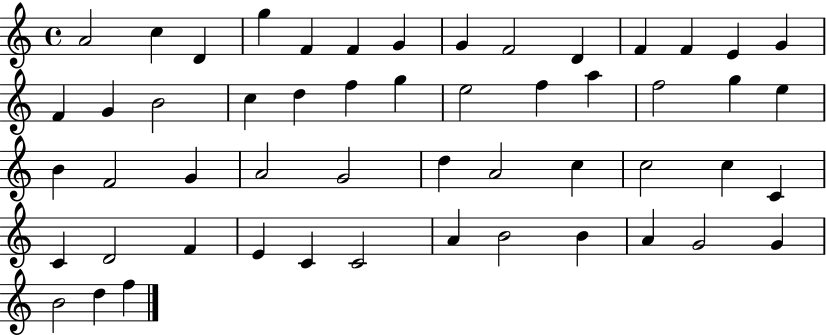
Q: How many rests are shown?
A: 0